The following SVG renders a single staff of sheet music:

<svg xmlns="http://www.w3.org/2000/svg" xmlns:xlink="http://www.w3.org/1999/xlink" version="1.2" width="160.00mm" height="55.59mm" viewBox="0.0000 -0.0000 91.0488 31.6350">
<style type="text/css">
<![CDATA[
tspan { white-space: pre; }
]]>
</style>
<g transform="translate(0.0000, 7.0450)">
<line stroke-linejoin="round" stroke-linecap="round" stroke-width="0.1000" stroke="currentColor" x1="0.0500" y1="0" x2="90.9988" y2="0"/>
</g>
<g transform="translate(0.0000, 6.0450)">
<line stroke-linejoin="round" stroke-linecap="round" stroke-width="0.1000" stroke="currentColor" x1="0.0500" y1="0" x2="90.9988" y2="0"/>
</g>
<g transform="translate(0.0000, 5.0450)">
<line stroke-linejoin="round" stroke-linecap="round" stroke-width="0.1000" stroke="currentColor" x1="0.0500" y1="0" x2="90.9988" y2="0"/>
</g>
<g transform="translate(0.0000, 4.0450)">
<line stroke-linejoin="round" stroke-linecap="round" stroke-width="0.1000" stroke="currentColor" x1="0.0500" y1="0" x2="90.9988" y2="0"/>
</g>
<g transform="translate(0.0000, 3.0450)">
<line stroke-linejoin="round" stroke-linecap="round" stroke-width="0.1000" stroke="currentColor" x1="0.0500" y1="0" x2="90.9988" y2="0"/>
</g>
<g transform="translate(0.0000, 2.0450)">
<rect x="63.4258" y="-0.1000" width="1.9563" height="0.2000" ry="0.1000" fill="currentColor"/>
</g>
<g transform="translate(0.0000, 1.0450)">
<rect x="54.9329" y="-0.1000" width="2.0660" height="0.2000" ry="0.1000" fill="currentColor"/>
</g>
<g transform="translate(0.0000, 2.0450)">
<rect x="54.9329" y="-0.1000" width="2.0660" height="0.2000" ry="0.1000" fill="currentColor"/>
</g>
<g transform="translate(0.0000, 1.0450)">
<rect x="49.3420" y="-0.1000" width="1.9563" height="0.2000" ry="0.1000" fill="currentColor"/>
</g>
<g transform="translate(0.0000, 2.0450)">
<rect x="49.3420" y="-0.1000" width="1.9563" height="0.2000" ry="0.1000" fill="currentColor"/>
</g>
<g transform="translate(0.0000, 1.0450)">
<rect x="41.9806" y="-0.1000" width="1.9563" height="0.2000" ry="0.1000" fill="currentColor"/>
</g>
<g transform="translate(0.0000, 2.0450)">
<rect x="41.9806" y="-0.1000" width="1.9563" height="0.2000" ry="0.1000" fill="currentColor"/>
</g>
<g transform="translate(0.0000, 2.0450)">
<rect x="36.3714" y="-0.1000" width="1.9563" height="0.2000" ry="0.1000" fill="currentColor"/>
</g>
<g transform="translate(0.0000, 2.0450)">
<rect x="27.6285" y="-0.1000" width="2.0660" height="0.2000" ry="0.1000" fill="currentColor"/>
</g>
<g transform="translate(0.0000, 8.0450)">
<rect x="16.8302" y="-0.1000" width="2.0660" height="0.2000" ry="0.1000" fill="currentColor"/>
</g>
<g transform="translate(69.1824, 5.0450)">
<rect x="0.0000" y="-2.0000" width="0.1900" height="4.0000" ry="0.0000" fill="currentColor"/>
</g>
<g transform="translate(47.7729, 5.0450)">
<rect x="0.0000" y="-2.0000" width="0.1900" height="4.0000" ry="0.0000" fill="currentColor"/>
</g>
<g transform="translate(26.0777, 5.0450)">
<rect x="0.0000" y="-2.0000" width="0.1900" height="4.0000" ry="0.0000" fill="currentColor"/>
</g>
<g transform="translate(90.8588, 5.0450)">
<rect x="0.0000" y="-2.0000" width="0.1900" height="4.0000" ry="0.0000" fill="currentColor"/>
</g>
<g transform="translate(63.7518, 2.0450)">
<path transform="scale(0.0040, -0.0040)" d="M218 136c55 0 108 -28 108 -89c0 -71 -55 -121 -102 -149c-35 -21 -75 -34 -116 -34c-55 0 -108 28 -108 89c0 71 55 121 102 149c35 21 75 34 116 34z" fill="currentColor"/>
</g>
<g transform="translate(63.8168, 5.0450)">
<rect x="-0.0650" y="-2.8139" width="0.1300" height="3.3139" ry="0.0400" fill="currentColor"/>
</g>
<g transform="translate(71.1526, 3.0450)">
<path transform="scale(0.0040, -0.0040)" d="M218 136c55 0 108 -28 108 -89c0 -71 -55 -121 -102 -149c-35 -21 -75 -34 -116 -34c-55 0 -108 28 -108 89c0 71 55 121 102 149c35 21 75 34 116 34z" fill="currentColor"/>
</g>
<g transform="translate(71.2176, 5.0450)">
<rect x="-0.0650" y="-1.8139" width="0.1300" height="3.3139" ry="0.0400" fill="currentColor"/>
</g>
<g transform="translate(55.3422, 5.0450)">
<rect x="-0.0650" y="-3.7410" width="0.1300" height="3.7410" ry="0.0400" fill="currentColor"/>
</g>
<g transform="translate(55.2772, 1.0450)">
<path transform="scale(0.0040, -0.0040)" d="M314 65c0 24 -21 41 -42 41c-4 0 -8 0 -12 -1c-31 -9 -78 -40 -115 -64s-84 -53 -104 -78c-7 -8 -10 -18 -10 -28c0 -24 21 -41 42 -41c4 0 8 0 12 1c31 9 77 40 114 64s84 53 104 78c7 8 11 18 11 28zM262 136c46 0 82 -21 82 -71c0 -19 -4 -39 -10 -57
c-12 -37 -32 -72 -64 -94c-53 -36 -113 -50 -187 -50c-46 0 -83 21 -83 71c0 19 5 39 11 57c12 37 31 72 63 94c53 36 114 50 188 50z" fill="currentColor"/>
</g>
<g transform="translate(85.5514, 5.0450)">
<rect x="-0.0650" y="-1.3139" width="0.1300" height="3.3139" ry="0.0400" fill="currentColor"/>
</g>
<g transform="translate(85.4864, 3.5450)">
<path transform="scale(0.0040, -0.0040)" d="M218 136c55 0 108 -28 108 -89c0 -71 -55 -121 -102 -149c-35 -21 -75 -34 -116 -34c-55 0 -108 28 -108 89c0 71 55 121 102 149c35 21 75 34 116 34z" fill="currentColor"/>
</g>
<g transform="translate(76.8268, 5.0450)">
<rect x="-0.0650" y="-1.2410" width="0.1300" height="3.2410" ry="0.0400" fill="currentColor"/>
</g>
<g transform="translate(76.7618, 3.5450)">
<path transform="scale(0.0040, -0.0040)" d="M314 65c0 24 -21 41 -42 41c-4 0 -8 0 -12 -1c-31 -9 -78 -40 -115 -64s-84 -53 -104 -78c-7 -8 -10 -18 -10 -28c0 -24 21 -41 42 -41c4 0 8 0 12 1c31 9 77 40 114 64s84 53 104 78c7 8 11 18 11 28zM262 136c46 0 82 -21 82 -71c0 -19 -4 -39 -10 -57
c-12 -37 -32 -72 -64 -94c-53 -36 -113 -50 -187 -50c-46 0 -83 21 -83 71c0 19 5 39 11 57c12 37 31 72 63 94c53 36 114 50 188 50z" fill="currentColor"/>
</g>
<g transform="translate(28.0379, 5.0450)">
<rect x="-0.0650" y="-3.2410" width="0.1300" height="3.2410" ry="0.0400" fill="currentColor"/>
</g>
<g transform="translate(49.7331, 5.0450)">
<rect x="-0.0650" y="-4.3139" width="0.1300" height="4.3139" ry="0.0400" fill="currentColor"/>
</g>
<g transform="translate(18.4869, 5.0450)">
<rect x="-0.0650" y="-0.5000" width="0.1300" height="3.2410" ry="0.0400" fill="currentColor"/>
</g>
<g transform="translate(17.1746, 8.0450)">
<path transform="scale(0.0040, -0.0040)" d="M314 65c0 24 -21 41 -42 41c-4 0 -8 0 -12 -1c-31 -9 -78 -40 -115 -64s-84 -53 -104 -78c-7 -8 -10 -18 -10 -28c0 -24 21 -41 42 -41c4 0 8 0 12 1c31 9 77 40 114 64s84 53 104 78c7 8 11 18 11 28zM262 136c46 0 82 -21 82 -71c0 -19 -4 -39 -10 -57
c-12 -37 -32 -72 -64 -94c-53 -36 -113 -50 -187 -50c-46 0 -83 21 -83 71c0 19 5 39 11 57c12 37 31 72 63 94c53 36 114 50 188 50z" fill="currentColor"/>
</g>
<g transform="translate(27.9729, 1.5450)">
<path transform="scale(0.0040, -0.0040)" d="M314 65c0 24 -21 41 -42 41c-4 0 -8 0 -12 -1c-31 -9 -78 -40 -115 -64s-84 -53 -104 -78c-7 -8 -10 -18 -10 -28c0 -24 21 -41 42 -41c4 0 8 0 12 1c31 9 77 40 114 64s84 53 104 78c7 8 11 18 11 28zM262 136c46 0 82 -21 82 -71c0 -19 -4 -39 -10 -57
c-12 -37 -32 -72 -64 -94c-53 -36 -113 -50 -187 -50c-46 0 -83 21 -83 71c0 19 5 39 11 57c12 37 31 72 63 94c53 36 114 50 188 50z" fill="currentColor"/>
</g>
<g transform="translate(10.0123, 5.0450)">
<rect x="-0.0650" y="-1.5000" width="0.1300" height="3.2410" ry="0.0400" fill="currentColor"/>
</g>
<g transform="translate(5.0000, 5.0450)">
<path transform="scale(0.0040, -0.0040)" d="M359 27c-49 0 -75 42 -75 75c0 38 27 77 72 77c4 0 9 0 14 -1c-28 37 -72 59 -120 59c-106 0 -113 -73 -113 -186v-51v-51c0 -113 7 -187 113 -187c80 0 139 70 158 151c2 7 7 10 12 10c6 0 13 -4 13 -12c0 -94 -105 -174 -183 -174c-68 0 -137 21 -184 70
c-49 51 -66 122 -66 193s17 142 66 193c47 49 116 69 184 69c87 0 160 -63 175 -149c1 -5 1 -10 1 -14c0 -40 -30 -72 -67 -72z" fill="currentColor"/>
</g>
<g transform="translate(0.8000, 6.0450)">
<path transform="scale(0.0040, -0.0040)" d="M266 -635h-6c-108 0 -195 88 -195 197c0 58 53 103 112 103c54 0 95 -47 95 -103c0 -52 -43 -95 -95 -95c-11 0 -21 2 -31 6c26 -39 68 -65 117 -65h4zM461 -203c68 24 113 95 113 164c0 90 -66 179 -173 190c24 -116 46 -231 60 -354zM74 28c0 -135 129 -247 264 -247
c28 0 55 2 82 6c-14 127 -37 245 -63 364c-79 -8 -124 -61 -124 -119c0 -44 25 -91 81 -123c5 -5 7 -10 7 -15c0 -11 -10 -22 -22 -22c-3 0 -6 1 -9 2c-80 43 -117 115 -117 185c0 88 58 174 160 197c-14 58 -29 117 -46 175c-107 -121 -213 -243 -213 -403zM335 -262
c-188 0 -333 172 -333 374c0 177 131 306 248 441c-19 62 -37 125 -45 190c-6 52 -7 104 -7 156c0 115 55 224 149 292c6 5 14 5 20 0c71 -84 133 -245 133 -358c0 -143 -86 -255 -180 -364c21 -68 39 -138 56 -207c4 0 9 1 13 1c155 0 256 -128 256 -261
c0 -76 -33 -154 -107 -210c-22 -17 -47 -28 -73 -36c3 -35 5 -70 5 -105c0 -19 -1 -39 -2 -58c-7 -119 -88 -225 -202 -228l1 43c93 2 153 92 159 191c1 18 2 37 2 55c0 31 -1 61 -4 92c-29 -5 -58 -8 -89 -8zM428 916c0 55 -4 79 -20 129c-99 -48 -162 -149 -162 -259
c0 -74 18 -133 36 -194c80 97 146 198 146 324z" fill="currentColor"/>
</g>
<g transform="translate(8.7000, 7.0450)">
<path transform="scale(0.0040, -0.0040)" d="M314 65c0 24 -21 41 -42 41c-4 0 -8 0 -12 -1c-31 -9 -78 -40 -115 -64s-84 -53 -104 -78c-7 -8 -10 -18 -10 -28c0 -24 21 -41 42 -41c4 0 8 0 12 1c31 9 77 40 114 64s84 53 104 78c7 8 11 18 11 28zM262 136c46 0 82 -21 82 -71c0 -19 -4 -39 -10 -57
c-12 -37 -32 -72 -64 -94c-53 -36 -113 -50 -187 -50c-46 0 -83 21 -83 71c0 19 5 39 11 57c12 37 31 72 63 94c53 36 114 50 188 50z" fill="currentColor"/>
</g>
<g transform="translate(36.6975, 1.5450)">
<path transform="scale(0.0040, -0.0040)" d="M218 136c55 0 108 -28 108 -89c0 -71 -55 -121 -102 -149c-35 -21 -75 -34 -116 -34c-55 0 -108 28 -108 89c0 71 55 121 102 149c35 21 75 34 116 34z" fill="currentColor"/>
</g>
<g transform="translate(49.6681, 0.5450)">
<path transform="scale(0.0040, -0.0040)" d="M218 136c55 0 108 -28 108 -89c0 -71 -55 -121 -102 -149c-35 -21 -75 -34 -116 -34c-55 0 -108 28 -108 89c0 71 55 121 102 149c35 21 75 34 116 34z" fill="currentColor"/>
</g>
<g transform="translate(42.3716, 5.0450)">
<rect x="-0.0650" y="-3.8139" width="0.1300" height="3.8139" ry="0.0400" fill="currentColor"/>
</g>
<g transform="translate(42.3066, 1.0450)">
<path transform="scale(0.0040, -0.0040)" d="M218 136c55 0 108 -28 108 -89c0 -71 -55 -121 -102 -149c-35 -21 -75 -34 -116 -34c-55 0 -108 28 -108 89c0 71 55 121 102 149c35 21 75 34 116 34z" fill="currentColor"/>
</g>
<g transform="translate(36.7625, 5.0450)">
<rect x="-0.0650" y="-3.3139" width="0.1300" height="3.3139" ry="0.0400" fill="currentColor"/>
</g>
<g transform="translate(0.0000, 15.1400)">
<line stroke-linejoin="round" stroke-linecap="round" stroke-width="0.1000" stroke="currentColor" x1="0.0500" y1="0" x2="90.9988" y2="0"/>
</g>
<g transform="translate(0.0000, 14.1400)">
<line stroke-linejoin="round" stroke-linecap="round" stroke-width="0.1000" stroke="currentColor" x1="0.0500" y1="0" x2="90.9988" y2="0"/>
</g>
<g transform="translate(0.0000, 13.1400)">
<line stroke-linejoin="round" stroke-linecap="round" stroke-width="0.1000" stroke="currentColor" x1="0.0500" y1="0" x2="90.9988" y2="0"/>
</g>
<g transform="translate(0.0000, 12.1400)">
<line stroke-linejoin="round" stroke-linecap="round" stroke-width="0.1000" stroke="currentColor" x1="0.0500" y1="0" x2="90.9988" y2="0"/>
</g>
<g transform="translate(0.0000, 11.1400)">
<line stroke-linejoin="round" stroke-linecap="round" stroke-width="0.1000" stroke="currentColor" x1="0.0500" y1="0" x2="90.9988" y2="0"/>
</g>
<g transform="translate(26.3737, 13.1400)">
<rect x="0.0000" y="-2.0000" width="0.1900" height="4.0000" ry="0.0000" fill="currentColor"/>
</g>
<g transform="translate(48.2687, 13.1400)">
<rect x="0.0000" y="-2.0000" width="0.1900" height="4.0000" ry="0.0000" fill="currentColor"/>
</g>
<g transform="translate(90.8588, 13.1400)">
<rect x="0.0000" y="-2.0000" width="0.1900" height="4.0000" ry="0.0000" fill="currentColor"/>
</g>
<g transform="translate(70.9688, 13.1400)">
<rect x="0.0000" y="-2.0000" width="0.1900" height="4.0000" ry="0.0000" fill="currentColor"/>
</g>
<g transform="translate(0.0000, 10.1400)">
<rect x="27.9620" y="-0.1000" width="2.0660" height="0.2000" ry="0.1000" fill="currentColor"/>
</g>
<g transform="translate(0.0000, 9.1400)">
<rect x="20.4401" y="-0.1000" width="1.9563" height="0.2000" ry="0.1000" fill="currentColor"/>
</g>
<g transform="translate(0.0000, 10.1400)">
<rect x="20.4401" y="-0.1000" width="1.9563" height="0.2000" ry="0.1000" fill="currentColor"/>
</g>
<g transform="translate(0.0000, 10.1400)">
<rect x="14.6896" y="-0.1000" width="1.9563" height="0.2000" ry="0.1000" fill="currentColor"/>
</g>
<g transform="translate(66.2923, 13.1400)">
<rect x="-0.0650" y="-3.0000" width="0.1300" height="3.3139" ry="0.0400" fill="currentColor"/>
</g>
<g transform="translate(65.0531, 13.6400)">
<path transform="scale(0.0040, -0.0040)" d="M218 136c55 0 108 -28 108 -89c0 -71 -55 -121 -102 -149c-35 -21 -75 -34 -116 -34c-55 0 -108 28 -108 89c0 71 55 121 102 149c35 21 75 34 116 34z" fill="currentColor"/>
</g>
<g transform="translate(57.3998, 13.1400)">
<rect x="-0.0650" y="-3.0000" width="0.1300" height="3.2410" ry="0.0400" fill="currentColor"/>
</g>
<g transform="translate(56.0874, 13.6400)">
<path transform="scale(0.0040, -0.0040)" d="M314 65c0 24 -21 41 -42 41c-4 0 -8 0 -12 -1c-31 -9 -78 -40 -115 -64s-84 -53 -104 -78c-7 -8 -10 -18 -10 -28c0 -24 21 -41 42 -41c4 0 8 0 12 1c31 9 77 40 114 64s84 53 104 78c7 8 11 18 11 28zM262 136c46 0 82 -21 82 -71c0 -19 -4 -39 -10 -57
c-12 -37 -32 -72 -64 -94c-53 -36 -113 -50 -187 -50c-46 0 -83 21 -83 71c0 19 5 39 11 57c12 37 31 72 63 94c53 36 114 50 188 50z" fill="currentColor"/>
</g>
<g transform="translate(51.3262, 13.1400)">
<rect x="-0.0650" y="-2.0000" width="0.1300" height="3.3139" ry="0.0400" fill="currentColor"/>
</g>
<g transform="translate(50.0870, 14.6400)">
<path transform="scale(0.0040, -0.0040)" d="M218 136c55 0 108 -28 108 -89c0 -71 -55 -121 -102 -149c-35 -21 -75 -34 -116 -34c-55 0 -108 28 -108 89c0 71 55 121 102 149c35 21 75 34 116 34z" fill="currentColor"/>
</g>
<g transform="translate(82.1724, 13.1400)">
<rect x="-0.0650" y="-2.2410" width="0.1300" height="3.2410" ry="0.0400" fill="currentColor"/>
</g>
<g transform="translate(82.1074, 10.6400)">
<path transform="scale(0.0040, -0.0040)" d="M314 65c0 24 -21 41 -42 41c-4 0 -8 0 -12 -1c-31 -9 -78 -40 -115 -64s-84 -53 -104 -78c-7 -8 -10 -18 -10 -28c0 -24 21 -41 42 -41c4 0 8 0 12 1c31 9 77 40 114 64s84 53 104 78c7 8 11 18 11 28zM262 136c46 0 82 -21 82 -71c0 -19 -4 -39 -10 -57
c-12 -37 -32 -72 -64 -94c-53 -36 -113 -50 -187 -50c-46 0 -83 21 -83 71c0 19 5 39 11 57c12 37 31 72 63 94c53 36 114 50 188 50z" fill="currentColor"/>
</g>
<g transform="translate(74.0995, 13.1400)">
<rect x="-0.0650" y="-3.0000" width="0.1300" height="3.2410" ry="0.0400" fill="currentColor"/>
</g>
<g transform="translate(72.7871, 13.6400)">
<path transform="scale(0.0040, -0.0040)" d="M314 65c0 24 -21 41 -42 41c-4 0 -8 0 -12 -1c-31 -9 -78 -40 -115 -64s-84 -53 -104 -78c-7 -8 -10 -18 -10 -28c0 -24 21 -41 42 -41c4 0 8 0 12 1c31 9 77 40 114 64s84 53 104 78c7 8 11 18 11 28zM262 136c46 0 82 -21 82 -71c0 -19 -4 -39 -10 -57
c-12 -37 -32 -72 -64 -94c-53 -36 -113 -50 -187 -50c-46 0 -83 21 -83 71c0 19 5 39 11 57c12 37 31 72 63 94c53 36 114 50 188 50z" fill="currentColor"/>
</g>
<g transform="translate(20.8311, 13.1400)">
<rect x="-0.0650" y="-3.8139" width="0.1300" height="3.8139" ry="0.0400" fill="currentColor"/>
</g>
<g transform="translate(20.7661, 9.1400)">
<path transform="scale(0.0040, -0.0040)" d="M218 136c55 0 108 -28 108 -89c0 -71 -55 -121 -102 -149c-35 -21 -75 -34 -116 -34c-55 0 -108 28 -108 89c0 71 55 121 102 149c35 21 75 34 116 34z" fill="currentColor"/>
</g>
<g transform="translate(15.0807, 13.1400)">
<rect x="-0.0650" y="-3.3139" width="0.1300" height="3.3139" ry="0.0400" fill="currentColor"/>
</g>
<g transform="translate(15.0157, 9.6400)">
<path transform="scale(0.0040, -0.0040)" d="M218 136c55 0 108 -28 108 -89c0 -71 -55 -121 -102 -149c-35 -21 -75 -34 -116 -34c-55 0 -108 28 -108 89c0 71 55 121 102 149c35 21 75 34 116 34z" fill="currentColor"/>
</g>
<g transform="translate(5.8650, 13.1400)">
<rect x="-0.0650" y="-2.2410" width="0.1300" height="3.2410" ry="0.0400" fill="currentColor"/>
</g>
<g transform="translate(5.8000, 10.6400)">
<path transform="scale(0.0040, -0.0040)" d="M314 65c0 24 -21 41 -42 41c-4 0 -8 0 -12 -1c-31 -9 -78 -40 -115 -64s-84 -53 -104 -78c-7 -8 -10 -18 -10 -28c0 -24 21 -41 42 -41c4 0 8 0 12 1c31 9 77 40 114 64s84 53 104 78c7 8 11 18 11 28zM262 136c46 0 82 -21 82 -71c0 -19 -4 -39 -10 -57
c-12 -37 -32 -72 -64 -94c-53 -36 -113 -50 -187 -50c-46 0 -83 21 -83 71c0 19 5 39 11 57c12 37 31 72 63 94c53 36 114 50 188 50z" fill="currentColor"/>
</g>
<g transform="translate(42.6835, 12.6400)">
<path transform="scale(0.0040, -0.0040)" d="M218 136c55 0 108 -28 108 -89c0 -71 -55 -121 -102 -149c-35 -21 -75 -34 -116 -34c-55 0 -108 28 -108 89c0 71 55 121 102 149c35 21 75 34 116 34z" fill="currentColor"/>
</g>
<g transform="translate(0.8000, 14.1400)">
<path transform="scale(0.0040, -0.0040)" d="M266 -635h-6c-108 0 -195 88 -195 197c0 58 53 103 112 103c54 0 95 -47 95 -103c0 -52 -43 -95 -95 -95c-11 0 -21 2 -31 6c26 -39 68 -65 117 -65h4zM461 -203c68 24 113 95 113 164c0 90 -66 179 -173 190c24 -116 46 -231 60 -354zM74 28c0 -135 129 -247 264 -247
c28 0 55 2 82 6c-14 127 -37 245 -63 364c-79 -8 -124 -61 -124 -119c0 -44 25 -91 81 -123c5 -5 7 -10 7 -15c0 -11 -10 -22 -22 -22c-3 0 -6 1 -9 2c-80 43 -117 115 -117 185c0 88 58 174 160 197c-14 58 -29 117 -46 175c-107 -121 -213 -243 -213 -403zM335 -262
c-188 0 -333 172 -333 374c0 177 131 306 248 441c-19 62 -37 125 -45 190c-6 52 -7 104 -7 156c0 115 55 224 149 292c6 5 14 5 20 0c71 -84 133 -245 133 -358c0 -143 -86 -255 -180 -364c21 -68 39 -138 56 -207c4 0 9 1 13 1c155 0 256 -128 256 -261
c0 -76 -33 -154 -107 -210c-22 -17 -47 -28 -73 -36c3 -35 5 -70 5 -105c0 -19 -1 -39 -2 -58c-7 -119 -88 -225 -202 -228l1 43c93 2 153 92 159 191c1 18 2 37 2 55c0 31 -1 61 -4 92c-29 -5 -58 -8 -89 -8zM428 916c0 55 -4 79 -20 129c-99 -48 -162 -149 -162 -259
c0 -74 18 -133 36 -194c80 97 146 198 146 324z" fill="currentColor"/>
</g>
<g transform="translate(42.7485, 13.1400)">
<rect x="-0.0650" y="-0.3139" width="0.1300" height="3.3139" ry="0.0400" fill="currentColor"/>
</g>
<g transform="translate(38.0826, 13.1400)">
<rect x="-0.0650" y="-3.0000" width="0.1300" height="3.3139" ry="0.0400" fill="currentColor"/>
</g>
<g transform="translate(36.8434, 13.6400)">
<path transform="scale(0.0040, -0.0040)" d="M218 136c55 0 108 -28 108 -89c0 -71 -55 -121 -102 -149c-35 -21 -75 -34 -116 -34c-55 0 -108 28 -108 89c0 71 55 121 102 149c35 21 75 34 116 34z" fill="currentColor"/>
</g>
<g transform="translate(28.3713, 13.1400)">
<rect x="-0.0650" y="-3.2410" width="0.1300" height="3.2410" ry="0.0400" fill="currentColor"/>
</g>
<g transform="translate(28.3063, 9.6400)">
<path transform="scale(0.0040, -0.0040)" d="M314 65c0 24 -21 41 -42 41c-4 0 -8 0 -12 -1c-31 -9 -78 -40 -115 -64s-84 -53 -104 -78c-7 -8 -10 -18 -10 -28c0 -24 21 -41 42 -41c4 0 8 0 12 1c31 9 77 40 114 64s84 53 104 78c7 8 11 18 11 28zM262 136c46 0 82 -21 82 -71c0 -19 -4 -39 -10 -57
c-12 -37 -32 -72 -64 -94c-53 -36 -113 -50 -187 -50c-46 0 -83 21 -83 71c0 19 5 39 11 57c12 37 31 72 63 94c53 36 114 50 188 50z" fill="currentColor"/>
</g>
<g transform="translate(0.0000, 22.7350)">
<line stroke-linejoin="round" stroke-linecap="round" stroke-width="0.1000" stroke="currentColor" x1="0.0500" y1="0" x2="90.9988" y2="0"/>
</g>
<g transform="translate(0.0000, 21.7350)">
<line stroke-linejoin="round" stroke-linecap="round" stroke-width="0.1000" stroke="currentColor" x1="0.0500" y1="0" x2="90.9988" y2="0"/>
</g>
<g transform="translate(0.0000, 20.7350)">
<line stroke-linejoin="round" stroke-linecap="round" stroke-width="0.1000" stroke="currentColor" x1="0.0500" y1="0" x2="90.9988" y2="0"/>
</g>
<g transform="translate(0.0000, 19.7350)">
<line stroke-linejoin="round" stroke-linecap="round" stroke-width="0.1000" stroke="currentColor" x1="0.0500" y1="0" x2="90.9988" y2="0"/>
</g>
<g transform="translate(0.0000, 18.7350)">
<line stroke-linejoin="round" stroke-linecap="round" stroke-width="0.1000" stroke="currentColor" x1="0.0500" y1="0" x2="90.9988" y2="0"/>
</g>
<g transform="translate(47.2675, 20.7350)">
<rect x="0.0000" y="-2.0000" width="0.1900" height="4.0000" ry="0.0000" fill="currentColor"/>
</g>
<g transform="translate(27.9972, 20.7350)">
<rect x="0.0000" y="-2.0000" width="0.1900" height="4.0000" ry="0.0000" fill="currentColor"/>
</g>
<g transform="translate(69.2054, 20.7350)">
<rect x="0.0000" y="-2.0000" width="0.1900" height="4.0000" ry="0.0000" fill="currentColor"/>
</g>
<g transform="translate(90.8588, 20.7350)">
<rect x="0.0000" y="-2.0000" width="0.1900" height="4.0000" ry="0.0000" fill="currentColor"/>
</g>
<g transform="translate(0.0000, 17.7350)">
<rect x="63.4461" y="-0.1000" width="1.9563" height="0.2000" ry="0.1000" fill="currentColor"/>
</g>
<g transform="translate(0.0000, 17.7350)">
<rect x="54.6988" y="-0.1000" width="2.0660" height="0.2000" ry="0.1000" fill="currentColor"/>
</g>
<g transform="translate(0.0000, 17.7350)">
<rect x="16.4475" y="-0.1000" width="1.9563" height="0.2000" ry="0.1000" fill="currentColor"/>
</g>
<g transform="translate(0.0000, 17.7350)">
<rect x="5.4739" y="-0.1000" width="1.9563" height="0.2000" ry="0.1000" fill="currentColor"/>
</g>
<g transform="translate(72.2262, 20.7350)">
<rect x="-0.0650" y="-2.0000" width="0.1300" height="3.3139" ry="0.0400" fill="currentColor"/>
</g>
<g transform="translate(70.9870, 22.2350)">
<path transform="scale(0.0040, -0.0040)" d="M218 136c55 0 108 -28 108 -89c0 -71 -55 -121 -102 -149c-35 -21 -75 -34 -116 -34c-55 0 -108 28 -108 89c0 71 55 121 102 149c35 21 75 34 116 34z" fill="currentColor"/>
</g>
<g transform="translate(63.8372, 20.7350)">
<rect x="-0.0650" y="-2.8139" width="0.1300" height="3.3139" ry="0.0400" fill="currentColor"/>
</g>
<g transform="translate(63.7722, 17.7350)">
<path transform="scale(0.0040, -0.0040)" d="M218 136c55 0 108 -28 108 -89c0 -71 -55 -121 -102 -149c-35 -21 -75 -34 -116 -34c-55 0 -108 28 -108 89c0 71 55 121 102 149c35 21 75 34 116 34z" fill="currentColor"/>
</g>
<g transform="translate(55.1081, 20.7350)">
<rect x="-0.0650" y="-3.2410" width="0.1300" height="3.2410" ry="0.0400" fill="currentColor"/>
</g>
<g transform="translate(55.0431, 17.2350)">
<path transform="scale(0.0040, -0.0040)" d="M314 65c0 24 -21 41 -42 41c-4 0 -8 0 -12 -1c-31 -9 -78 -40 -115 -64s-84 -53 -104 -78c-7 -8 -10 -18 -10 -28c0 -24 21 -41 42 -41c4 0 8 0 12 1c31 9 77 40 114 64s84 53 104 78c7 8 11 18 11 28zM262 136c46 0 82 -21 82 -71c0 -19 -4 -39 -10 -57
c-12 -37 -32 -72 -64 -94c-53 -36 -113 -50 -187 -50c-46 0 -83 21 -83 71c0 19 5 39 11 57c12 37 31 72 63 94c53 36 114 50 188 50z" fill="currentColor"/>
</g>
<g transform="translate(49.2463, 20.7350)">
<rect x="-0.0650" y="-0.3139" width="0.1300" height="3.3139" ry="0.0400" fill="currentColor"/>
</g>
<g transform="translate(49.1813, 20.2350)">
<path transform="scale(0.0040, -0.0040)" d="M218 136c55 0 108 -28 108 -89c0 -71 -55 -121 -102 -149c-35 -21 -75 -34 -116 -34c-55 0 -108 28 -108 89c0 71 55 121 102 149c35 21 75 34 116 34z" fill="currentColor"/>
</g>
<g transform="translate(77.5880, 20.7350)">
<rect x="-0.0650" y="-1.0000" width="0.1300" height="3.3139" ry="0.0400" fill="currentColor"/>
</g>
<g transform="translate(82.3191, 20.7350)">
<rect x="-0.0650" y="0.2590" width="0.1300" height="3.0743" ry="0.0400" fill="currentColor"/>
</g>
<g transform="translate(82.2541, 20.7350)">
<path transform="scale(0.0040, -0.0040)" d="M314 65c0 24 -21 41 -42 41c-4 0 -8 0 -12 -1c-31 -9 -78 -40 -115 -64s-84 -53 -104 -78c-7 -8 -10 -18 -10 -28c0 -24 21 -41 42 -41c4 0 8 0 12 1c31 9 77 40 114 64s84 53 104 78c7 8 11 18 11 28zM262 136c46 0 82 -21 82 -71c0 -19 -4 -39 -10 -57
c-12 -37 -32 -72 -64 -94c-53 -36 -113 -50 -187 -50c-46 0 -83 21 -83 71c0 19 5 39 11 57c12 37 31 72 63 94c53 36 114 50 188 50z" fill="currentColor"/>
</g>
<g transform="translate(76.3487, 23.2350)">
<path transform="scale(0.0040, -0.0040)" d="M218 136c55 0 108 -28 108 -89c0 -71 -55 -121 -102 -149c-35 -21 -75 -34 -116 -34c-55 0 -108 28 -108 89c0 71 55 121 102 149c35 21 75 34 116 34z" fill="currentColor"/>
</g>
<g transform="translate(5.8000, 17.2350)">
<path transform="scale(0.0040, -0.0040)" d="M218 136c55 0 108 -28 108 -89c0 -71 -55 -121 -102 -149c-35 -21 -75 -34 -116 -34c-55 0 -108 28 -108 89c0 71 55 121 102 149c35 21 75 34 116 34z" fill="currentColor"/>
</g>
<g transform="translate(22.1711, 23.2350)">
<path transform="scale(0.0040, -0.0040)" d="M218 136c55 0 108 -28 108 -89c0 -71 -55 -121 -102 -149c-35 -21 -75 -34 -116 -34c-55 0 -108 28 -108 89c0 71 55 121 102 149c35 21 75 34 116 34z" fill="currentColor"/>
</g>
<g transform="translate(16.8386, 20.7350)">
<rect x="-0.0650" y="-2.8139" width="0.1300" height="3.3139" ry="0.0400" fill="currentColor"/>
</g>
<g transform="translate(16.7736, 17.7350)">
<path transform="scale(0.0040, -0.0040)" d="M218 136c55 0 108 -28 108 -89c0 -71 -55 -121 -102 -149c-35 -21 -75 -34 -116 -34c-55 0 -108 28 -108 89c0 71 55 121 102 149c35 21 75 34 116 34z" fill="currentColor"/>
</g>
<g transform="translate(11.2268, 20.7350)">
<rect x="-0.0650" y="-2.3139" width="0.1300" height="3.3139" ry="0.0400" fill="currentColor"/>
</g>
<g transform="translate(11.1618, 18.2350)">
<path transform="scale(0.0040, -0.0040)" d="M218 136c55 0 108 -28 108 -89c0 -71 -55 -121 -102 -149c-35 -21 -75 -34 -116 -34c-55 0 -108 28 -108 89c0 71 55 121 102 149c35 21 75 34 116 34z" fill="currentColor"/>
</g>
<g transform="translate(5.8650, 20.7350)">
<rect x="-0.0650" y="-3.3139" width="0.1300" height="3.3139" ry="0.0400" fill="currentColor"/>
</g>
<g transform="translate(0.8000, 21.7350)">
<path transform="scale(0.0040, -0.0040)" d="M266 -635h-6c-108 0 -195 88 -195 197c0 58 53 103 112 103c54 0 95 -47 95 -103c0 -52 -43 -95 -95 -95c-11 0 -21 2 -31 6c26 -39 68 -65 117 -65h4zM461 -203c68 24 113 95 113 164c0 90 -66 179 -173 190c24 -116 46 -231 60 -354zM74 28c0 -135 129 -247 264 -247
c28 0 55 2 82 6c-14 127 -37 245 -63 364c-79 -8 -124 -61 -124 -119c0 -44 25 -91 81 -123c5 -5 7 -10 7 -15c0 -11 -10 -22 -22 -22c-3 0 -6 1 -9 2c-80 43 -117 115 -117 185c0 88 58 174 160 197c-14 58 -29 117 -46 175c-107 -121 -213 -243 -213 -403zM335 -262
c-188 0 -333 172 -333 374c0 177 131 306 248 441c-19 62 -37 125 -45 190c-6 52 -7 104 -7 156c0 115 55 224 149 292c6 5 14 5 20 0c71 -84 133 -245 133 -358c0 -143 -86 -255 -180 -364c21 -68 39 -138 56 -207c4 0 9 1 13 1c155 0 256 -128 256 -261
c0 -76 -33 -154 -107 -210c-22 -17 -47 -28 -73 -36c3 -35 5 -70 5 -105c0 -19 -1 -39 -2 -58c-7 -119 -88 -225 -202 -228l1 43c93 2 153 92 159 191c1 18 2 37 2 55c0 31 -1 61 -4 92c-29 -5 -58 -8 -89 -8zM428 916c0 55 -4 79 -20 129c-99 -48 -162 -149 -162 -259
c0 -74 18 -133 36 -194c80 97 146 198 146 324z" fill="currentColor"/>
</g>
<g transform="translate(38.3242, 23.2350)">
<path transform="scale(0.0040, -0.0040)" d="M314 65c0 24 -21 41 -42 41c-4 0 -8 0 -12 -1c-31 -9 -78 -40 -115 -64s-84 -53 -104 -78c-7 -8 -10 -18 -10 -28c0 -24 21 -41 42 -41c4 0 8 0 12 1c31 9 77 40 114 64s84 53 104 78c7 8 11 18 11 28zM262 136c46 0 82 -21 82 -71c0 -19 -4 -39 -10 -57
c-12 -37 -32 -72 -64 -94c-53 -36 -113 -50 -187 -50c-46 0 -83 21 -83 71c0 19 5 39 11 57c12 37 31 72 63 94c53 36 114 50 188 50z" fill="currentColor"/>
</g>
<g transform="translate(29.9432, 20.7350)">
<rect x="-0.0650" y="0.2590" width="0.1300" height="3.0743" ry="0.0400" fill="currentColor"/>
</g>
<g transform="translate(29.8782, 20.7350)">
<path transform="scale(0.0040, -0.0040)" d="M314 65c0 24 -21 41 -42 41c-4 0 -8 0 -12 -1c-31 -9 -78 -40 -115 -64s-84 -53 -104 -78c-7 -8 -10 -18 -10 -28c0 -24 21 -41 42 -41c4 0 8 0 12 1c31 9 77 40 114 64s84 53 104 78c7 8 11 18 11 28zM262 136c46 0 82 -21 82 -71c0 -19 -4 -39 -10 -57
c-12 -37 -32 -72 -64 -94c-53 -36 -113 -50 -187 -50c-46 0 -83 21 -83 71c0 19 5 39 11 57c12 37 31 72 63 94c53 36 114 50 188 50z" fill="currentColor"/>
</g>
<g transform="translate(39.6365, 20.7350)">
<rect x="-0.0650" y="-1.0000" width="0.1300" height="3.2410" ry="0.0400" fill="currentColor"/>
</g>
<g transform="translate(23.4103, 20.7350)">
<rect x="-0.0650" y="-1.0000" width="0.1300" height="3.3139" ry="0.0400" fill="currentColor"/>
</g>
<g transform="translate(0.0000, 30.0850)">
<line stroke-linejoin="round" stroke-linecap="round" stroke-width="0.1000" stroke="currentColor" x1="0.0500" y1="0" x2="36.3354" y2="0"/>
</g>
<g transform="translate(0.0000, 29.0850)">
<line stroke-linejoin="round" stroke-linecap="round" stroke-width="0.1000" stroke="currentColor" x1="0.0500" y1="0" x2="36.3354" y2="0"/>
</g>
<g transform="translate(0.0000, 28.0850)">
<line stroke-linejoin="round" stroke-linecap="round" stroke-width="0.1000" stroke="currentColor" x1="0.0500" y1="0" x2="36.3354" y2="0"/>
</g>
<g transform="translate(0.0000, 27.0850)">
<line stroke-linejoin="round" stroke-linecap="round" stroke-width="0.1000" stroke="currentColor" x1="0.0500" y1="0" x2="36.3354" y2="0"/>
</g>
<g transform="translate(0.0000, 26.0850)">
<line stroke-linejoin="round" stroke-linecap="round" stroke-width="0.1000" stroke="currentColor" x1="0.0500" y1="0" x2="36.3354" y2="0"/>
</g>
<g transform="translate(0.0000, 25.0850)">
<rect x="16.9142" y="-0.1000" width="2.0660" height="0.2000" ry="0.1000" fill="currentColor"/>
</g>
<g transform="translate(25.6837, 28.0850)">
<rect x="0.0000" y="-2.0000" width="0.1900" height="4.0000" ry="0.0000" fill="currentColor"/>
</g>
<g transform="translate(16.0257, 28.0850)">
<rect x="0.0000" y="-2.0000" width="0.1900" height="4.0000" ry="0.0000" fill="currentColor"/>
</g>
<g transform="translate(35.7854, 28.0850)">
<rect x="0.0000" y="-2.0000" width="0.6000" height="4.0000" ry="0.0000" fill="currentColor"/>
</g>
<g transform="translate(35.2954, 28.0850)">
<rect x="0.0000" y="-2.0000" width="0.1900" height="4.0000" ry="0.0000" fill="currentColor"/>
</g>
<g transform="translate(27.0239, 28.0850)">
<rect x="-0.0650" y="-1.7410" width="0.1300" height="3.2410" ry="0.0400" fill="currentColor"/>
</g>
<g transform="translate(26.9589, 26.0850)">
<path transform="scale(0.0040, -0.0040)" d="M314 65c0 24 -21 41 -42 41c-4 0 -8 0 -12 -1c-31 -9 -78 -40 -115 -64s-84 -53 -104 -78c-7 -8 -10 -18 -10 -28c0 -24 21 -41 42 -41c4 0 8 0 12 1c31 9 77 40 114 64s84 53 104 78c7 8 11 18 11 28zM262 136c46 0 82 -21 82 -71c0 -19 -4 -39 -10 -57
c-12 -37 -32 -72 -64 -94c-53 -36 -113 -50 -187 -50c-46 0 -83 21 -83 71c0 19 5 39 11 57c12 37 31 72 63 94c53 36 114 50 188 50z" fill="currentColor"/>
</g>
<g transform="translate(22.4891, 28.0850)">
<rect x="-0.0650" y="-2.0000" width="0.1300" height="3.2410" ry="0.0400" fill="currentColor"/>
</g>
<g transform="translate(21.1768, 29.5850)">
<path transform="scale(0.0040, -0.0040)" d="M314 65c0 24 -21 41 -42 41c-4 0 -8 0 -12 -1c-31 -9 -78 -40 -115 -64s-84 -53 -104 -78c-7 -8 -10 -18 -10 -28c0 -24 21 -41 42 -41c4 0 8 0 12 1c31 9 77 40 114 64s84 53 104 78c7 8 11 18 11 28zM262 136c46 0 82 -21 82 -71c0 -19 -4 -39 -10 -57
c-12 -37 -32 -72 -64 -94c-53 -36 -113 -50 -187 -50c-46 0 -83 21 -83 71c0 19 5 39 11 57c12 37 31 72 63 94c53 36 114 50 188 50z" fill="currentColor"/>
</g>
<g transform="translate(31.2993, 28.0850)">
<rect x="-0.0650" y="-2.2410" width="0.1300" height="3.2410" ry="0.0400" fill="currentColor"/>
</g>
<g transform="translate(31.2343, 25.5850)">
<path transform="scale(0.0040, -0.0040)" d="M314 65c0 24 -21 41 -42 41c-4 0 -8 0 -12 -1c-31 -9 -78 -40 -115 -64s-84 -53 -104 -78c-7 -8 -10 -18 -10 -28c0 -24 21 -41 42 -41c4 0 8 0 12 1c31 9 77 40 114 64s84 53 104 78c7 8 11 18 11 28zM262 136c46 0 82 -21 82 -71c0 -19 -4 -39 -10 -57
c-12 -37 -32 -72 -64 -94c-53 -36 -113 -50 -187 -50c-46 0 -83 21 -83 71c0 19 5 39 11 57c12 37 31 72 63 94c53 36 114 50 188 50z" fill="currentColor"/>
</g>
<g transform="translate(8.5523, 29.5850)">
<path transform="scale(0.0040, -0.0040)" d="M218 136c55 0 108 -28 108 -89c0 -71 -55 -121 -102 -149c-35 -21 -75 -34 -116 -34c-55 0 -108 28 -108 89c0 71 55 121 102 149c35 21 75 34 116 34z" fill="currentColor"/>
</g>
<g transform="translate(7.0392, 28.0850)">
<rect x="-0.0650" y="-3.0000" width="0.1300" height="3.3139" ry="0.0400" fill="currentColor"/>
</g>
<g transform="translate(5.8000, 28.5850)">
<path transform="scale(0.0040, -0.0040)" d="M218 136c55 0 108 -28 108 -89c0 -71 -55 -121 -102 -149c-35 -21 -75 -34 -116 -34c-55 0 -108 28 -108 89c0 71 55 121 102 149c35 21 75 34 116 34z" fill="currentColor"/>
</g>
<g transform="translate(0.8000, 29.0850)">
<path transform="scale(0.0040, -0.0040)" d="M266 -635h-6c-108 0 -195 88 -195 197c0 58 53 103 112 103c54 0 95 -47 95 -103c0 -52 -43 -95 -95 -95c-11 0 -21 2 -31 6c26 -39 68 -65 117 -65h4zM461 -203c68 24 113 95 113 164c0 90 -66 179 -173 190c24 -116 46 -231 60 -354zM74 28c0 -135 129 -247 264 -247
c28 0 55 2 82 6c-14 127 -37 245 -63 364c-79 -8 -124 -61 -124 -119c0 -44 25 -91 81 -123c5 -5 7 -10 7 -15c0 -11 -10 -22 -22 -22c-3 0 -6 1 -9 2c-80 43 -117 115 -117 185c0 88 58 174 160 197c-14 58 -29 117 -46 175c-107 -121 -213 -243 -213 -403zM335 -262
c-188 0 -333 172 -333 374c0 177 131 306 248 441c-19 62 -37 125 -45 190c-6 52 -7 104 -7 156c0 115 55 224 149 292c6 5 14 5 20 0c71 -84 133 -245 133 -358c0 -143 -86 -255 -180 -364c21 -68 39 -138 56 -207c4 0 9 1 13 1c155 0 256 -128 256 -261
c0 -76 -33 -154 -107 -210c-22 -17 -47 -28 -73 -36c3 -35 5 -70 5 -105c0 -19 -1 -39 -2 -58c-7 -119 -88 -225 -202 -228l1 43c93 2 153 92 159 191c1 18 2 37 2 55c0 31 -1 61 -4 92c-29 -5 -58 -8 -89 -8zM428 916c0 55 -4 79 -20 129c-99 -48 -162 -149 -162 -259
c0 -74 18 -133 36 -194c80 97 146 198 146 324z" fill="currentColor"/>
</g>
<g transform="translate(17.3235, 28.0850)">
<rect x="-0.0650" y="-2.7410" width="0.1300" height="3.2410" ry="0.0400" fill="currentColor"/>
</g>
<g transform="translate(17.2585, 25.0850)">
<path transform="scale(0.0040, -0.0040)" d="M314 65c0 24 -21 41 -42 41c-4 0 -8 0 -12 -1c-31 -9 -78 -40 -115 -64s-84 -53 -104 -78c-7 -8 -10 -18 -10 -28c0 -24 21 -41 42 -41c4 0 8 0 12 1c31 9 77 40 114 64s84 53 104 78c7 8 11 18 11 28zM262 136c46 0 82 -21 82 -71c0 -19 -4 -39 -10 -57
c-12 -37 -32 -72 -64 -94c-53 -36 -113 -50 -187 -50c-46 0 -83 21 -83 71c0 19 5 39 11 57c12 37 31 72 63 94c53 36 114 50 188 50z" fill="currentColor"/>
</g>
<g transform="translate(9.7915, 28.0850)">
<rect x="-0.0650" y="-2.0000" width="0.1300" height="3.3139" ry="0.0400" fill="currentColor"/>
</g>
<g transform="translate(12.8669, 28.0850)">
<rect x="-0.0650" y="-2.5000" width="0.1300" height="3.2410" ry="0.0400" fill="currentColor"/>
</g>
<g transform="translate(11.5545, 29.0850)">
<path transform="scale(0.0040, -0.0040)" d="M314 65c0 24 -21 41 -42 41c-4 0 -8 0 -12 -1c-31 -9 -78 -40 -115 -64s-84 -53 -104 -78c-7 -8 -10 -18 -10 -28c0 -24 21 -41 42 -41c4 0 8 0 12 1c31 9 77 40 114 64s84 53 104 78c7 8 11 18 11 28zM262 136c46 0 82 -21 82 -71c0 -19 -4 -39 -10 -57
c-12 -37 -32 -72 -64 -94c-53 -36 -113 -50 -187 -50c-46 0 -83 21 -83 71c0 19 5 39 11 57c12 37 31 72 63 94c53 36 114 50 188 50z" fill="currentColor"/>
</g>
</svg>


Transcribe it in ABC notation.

X:1
T:
M:C
L:1/8
K:C
E4 C4 | b4 b2 c'2 | d'2 c'4 a2 | f2 e4 e2 |
g4 b2 c'2 | b4 A2 c2 | F2 A4 A2 | A4 g4 |
b2 g2 a2 D2 | B4 D4 | c2 b4 a2 | F2 D2 B4 |
A2 F2 G4 | a4 F4 | f4 g4 |]